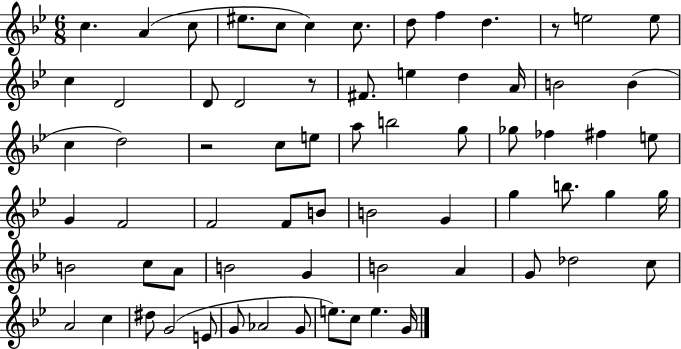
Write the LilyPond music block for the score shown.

{
  \clef treble
  \numericTimeSignature
  \time 6/8
  \key bes \major
  c''4. a'4( c''8 | eis''8. c''8 c''4) c''8. | d''8 f''4 d''4. | r8 e''2 e''8 | \break c''4 d'2 | d'8 d'2 r8 | fis'8. e''4 d''4 a'16 | b'2 b'4( | \break c''4 d''2) | r2 c''8 e''8 | a''8 b''2 g''8 | ges''8 fes''4 fis''4 e''8 | \break g'4 f'2 | f'2 f'8 b'8 | b'2 g'4 | g''4 b''8. g''4 g''16 | \break b'2 c''8 a'8 | b'2 g'4 | b'2 a'4 | g'8 des''2 c''8 | \break a'2 c''4 | dis''8 g'2( e'8 | g'8 aes'2 g'8 | e''8.) c''8 e''4. g'16 | \break \bar "|."
}